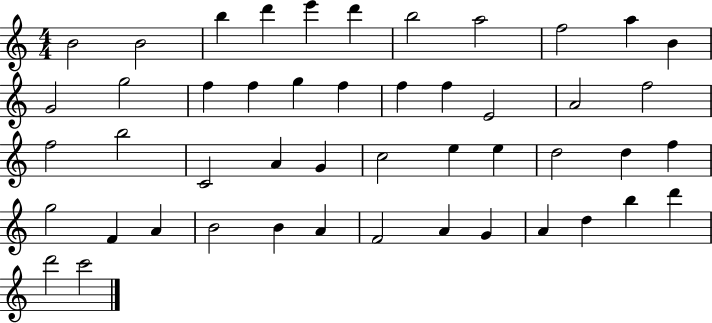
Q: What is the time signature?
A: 4/4